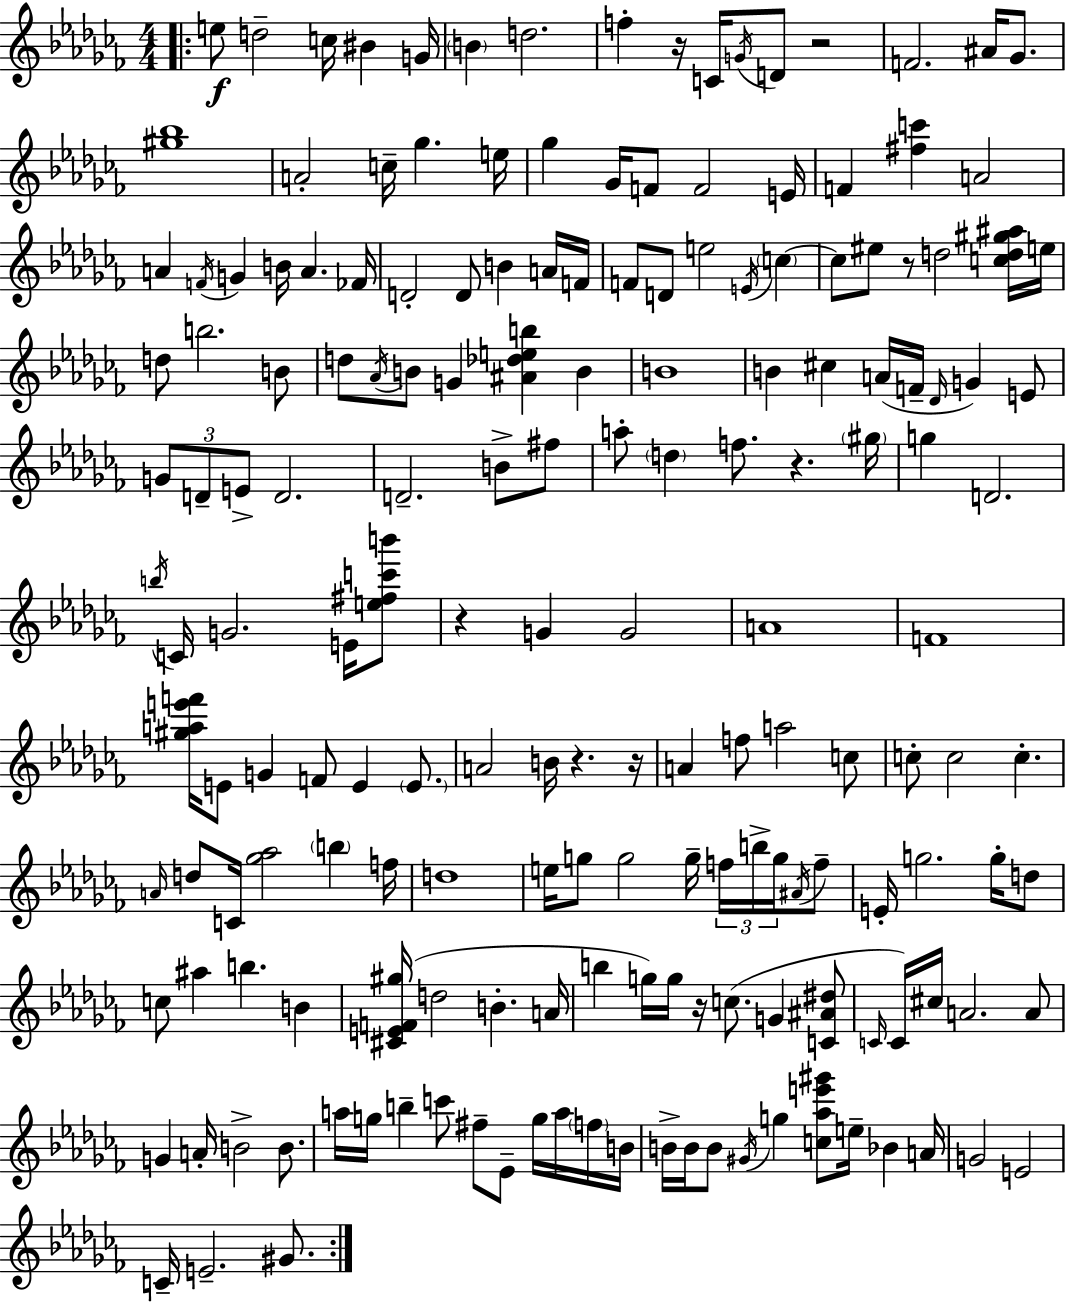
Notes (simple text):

E5/e D5/h C5/s B#4/q G4/s B4/q D5/h. F5/q R/s C4/s {G4/s} D4/e R/h F4/h. A#4/s Gb4/e. [G#5,Bb5]/w A4/h C5/s Gb5/q. E5/s Gb5/q Gb4/s F4/e F4/h E4/s F4/q [F#5,C6]/q A4/h A4/q {F4/s} G4/q B4/s A4/q. Fb4/s D4/h D4/e B4/q A4/s F4/s F4/e D4/e E5/h {E4/s} C5/q C5/e E#5/e R/e D5/h [C5,D5,G#5,A#5]/s E5/s D5/e B5/h. B4/e D5/e {Ab4/s} B4/e G4/q [A#4,Db5,E5,B5]/q B4/q B4/w B4/q C#5/q A4/s F4/s {Db4/s} G4/q E4/e 3(G4/e D4/e E4/e) D4/h. D4/h. B4/e F#5/e A5/e D5/q F5/e. R/q. G#5/s G5/q D4/h. {B5/s} C4/s G4/h. E4/s [E5,F#5,C6,B6]/e R/q G4/q G4/h A4/w F4/w [G#5,A5,E6,F6]/s E4/e G4/q F4/e E4/q E4/e. A4/h B4/s R/q. R/s A4/q F5/e A5/h C5/e C5/e C5/h C5/q. {A4/s} D5/e C4/s [Gb5,Ab5]/h B5/q F5/s D5/w E5/s G5/e G5/h G5/s 3(F5/s B5/s G5/s) {A#4/s} F5/e E4/s G5/h. G5/s D5/e C5/e A#5/q B5/q. B4/q [C#4,E4,F4,G#5]/s D5/h B4/q. A4/s B5/q G5/s G5/s R/s C5/e. G4/q [C4,A#4,D#5]/e {C4/s} C4/s C#5/s A4/h. A4/e G4/q A4/s B4/h B4/e. A5/s G5/s B5/q C6/e F#5/e Eb4/e G5/s A5/s F5/s B4/s B4/s B4/s B4/e {G#4/s} G5/q [C5,Ab5,E6,G#6]/e E5/s Bb4/q A4/s G4/h E4/h C4/s E4/h. G#4/e.